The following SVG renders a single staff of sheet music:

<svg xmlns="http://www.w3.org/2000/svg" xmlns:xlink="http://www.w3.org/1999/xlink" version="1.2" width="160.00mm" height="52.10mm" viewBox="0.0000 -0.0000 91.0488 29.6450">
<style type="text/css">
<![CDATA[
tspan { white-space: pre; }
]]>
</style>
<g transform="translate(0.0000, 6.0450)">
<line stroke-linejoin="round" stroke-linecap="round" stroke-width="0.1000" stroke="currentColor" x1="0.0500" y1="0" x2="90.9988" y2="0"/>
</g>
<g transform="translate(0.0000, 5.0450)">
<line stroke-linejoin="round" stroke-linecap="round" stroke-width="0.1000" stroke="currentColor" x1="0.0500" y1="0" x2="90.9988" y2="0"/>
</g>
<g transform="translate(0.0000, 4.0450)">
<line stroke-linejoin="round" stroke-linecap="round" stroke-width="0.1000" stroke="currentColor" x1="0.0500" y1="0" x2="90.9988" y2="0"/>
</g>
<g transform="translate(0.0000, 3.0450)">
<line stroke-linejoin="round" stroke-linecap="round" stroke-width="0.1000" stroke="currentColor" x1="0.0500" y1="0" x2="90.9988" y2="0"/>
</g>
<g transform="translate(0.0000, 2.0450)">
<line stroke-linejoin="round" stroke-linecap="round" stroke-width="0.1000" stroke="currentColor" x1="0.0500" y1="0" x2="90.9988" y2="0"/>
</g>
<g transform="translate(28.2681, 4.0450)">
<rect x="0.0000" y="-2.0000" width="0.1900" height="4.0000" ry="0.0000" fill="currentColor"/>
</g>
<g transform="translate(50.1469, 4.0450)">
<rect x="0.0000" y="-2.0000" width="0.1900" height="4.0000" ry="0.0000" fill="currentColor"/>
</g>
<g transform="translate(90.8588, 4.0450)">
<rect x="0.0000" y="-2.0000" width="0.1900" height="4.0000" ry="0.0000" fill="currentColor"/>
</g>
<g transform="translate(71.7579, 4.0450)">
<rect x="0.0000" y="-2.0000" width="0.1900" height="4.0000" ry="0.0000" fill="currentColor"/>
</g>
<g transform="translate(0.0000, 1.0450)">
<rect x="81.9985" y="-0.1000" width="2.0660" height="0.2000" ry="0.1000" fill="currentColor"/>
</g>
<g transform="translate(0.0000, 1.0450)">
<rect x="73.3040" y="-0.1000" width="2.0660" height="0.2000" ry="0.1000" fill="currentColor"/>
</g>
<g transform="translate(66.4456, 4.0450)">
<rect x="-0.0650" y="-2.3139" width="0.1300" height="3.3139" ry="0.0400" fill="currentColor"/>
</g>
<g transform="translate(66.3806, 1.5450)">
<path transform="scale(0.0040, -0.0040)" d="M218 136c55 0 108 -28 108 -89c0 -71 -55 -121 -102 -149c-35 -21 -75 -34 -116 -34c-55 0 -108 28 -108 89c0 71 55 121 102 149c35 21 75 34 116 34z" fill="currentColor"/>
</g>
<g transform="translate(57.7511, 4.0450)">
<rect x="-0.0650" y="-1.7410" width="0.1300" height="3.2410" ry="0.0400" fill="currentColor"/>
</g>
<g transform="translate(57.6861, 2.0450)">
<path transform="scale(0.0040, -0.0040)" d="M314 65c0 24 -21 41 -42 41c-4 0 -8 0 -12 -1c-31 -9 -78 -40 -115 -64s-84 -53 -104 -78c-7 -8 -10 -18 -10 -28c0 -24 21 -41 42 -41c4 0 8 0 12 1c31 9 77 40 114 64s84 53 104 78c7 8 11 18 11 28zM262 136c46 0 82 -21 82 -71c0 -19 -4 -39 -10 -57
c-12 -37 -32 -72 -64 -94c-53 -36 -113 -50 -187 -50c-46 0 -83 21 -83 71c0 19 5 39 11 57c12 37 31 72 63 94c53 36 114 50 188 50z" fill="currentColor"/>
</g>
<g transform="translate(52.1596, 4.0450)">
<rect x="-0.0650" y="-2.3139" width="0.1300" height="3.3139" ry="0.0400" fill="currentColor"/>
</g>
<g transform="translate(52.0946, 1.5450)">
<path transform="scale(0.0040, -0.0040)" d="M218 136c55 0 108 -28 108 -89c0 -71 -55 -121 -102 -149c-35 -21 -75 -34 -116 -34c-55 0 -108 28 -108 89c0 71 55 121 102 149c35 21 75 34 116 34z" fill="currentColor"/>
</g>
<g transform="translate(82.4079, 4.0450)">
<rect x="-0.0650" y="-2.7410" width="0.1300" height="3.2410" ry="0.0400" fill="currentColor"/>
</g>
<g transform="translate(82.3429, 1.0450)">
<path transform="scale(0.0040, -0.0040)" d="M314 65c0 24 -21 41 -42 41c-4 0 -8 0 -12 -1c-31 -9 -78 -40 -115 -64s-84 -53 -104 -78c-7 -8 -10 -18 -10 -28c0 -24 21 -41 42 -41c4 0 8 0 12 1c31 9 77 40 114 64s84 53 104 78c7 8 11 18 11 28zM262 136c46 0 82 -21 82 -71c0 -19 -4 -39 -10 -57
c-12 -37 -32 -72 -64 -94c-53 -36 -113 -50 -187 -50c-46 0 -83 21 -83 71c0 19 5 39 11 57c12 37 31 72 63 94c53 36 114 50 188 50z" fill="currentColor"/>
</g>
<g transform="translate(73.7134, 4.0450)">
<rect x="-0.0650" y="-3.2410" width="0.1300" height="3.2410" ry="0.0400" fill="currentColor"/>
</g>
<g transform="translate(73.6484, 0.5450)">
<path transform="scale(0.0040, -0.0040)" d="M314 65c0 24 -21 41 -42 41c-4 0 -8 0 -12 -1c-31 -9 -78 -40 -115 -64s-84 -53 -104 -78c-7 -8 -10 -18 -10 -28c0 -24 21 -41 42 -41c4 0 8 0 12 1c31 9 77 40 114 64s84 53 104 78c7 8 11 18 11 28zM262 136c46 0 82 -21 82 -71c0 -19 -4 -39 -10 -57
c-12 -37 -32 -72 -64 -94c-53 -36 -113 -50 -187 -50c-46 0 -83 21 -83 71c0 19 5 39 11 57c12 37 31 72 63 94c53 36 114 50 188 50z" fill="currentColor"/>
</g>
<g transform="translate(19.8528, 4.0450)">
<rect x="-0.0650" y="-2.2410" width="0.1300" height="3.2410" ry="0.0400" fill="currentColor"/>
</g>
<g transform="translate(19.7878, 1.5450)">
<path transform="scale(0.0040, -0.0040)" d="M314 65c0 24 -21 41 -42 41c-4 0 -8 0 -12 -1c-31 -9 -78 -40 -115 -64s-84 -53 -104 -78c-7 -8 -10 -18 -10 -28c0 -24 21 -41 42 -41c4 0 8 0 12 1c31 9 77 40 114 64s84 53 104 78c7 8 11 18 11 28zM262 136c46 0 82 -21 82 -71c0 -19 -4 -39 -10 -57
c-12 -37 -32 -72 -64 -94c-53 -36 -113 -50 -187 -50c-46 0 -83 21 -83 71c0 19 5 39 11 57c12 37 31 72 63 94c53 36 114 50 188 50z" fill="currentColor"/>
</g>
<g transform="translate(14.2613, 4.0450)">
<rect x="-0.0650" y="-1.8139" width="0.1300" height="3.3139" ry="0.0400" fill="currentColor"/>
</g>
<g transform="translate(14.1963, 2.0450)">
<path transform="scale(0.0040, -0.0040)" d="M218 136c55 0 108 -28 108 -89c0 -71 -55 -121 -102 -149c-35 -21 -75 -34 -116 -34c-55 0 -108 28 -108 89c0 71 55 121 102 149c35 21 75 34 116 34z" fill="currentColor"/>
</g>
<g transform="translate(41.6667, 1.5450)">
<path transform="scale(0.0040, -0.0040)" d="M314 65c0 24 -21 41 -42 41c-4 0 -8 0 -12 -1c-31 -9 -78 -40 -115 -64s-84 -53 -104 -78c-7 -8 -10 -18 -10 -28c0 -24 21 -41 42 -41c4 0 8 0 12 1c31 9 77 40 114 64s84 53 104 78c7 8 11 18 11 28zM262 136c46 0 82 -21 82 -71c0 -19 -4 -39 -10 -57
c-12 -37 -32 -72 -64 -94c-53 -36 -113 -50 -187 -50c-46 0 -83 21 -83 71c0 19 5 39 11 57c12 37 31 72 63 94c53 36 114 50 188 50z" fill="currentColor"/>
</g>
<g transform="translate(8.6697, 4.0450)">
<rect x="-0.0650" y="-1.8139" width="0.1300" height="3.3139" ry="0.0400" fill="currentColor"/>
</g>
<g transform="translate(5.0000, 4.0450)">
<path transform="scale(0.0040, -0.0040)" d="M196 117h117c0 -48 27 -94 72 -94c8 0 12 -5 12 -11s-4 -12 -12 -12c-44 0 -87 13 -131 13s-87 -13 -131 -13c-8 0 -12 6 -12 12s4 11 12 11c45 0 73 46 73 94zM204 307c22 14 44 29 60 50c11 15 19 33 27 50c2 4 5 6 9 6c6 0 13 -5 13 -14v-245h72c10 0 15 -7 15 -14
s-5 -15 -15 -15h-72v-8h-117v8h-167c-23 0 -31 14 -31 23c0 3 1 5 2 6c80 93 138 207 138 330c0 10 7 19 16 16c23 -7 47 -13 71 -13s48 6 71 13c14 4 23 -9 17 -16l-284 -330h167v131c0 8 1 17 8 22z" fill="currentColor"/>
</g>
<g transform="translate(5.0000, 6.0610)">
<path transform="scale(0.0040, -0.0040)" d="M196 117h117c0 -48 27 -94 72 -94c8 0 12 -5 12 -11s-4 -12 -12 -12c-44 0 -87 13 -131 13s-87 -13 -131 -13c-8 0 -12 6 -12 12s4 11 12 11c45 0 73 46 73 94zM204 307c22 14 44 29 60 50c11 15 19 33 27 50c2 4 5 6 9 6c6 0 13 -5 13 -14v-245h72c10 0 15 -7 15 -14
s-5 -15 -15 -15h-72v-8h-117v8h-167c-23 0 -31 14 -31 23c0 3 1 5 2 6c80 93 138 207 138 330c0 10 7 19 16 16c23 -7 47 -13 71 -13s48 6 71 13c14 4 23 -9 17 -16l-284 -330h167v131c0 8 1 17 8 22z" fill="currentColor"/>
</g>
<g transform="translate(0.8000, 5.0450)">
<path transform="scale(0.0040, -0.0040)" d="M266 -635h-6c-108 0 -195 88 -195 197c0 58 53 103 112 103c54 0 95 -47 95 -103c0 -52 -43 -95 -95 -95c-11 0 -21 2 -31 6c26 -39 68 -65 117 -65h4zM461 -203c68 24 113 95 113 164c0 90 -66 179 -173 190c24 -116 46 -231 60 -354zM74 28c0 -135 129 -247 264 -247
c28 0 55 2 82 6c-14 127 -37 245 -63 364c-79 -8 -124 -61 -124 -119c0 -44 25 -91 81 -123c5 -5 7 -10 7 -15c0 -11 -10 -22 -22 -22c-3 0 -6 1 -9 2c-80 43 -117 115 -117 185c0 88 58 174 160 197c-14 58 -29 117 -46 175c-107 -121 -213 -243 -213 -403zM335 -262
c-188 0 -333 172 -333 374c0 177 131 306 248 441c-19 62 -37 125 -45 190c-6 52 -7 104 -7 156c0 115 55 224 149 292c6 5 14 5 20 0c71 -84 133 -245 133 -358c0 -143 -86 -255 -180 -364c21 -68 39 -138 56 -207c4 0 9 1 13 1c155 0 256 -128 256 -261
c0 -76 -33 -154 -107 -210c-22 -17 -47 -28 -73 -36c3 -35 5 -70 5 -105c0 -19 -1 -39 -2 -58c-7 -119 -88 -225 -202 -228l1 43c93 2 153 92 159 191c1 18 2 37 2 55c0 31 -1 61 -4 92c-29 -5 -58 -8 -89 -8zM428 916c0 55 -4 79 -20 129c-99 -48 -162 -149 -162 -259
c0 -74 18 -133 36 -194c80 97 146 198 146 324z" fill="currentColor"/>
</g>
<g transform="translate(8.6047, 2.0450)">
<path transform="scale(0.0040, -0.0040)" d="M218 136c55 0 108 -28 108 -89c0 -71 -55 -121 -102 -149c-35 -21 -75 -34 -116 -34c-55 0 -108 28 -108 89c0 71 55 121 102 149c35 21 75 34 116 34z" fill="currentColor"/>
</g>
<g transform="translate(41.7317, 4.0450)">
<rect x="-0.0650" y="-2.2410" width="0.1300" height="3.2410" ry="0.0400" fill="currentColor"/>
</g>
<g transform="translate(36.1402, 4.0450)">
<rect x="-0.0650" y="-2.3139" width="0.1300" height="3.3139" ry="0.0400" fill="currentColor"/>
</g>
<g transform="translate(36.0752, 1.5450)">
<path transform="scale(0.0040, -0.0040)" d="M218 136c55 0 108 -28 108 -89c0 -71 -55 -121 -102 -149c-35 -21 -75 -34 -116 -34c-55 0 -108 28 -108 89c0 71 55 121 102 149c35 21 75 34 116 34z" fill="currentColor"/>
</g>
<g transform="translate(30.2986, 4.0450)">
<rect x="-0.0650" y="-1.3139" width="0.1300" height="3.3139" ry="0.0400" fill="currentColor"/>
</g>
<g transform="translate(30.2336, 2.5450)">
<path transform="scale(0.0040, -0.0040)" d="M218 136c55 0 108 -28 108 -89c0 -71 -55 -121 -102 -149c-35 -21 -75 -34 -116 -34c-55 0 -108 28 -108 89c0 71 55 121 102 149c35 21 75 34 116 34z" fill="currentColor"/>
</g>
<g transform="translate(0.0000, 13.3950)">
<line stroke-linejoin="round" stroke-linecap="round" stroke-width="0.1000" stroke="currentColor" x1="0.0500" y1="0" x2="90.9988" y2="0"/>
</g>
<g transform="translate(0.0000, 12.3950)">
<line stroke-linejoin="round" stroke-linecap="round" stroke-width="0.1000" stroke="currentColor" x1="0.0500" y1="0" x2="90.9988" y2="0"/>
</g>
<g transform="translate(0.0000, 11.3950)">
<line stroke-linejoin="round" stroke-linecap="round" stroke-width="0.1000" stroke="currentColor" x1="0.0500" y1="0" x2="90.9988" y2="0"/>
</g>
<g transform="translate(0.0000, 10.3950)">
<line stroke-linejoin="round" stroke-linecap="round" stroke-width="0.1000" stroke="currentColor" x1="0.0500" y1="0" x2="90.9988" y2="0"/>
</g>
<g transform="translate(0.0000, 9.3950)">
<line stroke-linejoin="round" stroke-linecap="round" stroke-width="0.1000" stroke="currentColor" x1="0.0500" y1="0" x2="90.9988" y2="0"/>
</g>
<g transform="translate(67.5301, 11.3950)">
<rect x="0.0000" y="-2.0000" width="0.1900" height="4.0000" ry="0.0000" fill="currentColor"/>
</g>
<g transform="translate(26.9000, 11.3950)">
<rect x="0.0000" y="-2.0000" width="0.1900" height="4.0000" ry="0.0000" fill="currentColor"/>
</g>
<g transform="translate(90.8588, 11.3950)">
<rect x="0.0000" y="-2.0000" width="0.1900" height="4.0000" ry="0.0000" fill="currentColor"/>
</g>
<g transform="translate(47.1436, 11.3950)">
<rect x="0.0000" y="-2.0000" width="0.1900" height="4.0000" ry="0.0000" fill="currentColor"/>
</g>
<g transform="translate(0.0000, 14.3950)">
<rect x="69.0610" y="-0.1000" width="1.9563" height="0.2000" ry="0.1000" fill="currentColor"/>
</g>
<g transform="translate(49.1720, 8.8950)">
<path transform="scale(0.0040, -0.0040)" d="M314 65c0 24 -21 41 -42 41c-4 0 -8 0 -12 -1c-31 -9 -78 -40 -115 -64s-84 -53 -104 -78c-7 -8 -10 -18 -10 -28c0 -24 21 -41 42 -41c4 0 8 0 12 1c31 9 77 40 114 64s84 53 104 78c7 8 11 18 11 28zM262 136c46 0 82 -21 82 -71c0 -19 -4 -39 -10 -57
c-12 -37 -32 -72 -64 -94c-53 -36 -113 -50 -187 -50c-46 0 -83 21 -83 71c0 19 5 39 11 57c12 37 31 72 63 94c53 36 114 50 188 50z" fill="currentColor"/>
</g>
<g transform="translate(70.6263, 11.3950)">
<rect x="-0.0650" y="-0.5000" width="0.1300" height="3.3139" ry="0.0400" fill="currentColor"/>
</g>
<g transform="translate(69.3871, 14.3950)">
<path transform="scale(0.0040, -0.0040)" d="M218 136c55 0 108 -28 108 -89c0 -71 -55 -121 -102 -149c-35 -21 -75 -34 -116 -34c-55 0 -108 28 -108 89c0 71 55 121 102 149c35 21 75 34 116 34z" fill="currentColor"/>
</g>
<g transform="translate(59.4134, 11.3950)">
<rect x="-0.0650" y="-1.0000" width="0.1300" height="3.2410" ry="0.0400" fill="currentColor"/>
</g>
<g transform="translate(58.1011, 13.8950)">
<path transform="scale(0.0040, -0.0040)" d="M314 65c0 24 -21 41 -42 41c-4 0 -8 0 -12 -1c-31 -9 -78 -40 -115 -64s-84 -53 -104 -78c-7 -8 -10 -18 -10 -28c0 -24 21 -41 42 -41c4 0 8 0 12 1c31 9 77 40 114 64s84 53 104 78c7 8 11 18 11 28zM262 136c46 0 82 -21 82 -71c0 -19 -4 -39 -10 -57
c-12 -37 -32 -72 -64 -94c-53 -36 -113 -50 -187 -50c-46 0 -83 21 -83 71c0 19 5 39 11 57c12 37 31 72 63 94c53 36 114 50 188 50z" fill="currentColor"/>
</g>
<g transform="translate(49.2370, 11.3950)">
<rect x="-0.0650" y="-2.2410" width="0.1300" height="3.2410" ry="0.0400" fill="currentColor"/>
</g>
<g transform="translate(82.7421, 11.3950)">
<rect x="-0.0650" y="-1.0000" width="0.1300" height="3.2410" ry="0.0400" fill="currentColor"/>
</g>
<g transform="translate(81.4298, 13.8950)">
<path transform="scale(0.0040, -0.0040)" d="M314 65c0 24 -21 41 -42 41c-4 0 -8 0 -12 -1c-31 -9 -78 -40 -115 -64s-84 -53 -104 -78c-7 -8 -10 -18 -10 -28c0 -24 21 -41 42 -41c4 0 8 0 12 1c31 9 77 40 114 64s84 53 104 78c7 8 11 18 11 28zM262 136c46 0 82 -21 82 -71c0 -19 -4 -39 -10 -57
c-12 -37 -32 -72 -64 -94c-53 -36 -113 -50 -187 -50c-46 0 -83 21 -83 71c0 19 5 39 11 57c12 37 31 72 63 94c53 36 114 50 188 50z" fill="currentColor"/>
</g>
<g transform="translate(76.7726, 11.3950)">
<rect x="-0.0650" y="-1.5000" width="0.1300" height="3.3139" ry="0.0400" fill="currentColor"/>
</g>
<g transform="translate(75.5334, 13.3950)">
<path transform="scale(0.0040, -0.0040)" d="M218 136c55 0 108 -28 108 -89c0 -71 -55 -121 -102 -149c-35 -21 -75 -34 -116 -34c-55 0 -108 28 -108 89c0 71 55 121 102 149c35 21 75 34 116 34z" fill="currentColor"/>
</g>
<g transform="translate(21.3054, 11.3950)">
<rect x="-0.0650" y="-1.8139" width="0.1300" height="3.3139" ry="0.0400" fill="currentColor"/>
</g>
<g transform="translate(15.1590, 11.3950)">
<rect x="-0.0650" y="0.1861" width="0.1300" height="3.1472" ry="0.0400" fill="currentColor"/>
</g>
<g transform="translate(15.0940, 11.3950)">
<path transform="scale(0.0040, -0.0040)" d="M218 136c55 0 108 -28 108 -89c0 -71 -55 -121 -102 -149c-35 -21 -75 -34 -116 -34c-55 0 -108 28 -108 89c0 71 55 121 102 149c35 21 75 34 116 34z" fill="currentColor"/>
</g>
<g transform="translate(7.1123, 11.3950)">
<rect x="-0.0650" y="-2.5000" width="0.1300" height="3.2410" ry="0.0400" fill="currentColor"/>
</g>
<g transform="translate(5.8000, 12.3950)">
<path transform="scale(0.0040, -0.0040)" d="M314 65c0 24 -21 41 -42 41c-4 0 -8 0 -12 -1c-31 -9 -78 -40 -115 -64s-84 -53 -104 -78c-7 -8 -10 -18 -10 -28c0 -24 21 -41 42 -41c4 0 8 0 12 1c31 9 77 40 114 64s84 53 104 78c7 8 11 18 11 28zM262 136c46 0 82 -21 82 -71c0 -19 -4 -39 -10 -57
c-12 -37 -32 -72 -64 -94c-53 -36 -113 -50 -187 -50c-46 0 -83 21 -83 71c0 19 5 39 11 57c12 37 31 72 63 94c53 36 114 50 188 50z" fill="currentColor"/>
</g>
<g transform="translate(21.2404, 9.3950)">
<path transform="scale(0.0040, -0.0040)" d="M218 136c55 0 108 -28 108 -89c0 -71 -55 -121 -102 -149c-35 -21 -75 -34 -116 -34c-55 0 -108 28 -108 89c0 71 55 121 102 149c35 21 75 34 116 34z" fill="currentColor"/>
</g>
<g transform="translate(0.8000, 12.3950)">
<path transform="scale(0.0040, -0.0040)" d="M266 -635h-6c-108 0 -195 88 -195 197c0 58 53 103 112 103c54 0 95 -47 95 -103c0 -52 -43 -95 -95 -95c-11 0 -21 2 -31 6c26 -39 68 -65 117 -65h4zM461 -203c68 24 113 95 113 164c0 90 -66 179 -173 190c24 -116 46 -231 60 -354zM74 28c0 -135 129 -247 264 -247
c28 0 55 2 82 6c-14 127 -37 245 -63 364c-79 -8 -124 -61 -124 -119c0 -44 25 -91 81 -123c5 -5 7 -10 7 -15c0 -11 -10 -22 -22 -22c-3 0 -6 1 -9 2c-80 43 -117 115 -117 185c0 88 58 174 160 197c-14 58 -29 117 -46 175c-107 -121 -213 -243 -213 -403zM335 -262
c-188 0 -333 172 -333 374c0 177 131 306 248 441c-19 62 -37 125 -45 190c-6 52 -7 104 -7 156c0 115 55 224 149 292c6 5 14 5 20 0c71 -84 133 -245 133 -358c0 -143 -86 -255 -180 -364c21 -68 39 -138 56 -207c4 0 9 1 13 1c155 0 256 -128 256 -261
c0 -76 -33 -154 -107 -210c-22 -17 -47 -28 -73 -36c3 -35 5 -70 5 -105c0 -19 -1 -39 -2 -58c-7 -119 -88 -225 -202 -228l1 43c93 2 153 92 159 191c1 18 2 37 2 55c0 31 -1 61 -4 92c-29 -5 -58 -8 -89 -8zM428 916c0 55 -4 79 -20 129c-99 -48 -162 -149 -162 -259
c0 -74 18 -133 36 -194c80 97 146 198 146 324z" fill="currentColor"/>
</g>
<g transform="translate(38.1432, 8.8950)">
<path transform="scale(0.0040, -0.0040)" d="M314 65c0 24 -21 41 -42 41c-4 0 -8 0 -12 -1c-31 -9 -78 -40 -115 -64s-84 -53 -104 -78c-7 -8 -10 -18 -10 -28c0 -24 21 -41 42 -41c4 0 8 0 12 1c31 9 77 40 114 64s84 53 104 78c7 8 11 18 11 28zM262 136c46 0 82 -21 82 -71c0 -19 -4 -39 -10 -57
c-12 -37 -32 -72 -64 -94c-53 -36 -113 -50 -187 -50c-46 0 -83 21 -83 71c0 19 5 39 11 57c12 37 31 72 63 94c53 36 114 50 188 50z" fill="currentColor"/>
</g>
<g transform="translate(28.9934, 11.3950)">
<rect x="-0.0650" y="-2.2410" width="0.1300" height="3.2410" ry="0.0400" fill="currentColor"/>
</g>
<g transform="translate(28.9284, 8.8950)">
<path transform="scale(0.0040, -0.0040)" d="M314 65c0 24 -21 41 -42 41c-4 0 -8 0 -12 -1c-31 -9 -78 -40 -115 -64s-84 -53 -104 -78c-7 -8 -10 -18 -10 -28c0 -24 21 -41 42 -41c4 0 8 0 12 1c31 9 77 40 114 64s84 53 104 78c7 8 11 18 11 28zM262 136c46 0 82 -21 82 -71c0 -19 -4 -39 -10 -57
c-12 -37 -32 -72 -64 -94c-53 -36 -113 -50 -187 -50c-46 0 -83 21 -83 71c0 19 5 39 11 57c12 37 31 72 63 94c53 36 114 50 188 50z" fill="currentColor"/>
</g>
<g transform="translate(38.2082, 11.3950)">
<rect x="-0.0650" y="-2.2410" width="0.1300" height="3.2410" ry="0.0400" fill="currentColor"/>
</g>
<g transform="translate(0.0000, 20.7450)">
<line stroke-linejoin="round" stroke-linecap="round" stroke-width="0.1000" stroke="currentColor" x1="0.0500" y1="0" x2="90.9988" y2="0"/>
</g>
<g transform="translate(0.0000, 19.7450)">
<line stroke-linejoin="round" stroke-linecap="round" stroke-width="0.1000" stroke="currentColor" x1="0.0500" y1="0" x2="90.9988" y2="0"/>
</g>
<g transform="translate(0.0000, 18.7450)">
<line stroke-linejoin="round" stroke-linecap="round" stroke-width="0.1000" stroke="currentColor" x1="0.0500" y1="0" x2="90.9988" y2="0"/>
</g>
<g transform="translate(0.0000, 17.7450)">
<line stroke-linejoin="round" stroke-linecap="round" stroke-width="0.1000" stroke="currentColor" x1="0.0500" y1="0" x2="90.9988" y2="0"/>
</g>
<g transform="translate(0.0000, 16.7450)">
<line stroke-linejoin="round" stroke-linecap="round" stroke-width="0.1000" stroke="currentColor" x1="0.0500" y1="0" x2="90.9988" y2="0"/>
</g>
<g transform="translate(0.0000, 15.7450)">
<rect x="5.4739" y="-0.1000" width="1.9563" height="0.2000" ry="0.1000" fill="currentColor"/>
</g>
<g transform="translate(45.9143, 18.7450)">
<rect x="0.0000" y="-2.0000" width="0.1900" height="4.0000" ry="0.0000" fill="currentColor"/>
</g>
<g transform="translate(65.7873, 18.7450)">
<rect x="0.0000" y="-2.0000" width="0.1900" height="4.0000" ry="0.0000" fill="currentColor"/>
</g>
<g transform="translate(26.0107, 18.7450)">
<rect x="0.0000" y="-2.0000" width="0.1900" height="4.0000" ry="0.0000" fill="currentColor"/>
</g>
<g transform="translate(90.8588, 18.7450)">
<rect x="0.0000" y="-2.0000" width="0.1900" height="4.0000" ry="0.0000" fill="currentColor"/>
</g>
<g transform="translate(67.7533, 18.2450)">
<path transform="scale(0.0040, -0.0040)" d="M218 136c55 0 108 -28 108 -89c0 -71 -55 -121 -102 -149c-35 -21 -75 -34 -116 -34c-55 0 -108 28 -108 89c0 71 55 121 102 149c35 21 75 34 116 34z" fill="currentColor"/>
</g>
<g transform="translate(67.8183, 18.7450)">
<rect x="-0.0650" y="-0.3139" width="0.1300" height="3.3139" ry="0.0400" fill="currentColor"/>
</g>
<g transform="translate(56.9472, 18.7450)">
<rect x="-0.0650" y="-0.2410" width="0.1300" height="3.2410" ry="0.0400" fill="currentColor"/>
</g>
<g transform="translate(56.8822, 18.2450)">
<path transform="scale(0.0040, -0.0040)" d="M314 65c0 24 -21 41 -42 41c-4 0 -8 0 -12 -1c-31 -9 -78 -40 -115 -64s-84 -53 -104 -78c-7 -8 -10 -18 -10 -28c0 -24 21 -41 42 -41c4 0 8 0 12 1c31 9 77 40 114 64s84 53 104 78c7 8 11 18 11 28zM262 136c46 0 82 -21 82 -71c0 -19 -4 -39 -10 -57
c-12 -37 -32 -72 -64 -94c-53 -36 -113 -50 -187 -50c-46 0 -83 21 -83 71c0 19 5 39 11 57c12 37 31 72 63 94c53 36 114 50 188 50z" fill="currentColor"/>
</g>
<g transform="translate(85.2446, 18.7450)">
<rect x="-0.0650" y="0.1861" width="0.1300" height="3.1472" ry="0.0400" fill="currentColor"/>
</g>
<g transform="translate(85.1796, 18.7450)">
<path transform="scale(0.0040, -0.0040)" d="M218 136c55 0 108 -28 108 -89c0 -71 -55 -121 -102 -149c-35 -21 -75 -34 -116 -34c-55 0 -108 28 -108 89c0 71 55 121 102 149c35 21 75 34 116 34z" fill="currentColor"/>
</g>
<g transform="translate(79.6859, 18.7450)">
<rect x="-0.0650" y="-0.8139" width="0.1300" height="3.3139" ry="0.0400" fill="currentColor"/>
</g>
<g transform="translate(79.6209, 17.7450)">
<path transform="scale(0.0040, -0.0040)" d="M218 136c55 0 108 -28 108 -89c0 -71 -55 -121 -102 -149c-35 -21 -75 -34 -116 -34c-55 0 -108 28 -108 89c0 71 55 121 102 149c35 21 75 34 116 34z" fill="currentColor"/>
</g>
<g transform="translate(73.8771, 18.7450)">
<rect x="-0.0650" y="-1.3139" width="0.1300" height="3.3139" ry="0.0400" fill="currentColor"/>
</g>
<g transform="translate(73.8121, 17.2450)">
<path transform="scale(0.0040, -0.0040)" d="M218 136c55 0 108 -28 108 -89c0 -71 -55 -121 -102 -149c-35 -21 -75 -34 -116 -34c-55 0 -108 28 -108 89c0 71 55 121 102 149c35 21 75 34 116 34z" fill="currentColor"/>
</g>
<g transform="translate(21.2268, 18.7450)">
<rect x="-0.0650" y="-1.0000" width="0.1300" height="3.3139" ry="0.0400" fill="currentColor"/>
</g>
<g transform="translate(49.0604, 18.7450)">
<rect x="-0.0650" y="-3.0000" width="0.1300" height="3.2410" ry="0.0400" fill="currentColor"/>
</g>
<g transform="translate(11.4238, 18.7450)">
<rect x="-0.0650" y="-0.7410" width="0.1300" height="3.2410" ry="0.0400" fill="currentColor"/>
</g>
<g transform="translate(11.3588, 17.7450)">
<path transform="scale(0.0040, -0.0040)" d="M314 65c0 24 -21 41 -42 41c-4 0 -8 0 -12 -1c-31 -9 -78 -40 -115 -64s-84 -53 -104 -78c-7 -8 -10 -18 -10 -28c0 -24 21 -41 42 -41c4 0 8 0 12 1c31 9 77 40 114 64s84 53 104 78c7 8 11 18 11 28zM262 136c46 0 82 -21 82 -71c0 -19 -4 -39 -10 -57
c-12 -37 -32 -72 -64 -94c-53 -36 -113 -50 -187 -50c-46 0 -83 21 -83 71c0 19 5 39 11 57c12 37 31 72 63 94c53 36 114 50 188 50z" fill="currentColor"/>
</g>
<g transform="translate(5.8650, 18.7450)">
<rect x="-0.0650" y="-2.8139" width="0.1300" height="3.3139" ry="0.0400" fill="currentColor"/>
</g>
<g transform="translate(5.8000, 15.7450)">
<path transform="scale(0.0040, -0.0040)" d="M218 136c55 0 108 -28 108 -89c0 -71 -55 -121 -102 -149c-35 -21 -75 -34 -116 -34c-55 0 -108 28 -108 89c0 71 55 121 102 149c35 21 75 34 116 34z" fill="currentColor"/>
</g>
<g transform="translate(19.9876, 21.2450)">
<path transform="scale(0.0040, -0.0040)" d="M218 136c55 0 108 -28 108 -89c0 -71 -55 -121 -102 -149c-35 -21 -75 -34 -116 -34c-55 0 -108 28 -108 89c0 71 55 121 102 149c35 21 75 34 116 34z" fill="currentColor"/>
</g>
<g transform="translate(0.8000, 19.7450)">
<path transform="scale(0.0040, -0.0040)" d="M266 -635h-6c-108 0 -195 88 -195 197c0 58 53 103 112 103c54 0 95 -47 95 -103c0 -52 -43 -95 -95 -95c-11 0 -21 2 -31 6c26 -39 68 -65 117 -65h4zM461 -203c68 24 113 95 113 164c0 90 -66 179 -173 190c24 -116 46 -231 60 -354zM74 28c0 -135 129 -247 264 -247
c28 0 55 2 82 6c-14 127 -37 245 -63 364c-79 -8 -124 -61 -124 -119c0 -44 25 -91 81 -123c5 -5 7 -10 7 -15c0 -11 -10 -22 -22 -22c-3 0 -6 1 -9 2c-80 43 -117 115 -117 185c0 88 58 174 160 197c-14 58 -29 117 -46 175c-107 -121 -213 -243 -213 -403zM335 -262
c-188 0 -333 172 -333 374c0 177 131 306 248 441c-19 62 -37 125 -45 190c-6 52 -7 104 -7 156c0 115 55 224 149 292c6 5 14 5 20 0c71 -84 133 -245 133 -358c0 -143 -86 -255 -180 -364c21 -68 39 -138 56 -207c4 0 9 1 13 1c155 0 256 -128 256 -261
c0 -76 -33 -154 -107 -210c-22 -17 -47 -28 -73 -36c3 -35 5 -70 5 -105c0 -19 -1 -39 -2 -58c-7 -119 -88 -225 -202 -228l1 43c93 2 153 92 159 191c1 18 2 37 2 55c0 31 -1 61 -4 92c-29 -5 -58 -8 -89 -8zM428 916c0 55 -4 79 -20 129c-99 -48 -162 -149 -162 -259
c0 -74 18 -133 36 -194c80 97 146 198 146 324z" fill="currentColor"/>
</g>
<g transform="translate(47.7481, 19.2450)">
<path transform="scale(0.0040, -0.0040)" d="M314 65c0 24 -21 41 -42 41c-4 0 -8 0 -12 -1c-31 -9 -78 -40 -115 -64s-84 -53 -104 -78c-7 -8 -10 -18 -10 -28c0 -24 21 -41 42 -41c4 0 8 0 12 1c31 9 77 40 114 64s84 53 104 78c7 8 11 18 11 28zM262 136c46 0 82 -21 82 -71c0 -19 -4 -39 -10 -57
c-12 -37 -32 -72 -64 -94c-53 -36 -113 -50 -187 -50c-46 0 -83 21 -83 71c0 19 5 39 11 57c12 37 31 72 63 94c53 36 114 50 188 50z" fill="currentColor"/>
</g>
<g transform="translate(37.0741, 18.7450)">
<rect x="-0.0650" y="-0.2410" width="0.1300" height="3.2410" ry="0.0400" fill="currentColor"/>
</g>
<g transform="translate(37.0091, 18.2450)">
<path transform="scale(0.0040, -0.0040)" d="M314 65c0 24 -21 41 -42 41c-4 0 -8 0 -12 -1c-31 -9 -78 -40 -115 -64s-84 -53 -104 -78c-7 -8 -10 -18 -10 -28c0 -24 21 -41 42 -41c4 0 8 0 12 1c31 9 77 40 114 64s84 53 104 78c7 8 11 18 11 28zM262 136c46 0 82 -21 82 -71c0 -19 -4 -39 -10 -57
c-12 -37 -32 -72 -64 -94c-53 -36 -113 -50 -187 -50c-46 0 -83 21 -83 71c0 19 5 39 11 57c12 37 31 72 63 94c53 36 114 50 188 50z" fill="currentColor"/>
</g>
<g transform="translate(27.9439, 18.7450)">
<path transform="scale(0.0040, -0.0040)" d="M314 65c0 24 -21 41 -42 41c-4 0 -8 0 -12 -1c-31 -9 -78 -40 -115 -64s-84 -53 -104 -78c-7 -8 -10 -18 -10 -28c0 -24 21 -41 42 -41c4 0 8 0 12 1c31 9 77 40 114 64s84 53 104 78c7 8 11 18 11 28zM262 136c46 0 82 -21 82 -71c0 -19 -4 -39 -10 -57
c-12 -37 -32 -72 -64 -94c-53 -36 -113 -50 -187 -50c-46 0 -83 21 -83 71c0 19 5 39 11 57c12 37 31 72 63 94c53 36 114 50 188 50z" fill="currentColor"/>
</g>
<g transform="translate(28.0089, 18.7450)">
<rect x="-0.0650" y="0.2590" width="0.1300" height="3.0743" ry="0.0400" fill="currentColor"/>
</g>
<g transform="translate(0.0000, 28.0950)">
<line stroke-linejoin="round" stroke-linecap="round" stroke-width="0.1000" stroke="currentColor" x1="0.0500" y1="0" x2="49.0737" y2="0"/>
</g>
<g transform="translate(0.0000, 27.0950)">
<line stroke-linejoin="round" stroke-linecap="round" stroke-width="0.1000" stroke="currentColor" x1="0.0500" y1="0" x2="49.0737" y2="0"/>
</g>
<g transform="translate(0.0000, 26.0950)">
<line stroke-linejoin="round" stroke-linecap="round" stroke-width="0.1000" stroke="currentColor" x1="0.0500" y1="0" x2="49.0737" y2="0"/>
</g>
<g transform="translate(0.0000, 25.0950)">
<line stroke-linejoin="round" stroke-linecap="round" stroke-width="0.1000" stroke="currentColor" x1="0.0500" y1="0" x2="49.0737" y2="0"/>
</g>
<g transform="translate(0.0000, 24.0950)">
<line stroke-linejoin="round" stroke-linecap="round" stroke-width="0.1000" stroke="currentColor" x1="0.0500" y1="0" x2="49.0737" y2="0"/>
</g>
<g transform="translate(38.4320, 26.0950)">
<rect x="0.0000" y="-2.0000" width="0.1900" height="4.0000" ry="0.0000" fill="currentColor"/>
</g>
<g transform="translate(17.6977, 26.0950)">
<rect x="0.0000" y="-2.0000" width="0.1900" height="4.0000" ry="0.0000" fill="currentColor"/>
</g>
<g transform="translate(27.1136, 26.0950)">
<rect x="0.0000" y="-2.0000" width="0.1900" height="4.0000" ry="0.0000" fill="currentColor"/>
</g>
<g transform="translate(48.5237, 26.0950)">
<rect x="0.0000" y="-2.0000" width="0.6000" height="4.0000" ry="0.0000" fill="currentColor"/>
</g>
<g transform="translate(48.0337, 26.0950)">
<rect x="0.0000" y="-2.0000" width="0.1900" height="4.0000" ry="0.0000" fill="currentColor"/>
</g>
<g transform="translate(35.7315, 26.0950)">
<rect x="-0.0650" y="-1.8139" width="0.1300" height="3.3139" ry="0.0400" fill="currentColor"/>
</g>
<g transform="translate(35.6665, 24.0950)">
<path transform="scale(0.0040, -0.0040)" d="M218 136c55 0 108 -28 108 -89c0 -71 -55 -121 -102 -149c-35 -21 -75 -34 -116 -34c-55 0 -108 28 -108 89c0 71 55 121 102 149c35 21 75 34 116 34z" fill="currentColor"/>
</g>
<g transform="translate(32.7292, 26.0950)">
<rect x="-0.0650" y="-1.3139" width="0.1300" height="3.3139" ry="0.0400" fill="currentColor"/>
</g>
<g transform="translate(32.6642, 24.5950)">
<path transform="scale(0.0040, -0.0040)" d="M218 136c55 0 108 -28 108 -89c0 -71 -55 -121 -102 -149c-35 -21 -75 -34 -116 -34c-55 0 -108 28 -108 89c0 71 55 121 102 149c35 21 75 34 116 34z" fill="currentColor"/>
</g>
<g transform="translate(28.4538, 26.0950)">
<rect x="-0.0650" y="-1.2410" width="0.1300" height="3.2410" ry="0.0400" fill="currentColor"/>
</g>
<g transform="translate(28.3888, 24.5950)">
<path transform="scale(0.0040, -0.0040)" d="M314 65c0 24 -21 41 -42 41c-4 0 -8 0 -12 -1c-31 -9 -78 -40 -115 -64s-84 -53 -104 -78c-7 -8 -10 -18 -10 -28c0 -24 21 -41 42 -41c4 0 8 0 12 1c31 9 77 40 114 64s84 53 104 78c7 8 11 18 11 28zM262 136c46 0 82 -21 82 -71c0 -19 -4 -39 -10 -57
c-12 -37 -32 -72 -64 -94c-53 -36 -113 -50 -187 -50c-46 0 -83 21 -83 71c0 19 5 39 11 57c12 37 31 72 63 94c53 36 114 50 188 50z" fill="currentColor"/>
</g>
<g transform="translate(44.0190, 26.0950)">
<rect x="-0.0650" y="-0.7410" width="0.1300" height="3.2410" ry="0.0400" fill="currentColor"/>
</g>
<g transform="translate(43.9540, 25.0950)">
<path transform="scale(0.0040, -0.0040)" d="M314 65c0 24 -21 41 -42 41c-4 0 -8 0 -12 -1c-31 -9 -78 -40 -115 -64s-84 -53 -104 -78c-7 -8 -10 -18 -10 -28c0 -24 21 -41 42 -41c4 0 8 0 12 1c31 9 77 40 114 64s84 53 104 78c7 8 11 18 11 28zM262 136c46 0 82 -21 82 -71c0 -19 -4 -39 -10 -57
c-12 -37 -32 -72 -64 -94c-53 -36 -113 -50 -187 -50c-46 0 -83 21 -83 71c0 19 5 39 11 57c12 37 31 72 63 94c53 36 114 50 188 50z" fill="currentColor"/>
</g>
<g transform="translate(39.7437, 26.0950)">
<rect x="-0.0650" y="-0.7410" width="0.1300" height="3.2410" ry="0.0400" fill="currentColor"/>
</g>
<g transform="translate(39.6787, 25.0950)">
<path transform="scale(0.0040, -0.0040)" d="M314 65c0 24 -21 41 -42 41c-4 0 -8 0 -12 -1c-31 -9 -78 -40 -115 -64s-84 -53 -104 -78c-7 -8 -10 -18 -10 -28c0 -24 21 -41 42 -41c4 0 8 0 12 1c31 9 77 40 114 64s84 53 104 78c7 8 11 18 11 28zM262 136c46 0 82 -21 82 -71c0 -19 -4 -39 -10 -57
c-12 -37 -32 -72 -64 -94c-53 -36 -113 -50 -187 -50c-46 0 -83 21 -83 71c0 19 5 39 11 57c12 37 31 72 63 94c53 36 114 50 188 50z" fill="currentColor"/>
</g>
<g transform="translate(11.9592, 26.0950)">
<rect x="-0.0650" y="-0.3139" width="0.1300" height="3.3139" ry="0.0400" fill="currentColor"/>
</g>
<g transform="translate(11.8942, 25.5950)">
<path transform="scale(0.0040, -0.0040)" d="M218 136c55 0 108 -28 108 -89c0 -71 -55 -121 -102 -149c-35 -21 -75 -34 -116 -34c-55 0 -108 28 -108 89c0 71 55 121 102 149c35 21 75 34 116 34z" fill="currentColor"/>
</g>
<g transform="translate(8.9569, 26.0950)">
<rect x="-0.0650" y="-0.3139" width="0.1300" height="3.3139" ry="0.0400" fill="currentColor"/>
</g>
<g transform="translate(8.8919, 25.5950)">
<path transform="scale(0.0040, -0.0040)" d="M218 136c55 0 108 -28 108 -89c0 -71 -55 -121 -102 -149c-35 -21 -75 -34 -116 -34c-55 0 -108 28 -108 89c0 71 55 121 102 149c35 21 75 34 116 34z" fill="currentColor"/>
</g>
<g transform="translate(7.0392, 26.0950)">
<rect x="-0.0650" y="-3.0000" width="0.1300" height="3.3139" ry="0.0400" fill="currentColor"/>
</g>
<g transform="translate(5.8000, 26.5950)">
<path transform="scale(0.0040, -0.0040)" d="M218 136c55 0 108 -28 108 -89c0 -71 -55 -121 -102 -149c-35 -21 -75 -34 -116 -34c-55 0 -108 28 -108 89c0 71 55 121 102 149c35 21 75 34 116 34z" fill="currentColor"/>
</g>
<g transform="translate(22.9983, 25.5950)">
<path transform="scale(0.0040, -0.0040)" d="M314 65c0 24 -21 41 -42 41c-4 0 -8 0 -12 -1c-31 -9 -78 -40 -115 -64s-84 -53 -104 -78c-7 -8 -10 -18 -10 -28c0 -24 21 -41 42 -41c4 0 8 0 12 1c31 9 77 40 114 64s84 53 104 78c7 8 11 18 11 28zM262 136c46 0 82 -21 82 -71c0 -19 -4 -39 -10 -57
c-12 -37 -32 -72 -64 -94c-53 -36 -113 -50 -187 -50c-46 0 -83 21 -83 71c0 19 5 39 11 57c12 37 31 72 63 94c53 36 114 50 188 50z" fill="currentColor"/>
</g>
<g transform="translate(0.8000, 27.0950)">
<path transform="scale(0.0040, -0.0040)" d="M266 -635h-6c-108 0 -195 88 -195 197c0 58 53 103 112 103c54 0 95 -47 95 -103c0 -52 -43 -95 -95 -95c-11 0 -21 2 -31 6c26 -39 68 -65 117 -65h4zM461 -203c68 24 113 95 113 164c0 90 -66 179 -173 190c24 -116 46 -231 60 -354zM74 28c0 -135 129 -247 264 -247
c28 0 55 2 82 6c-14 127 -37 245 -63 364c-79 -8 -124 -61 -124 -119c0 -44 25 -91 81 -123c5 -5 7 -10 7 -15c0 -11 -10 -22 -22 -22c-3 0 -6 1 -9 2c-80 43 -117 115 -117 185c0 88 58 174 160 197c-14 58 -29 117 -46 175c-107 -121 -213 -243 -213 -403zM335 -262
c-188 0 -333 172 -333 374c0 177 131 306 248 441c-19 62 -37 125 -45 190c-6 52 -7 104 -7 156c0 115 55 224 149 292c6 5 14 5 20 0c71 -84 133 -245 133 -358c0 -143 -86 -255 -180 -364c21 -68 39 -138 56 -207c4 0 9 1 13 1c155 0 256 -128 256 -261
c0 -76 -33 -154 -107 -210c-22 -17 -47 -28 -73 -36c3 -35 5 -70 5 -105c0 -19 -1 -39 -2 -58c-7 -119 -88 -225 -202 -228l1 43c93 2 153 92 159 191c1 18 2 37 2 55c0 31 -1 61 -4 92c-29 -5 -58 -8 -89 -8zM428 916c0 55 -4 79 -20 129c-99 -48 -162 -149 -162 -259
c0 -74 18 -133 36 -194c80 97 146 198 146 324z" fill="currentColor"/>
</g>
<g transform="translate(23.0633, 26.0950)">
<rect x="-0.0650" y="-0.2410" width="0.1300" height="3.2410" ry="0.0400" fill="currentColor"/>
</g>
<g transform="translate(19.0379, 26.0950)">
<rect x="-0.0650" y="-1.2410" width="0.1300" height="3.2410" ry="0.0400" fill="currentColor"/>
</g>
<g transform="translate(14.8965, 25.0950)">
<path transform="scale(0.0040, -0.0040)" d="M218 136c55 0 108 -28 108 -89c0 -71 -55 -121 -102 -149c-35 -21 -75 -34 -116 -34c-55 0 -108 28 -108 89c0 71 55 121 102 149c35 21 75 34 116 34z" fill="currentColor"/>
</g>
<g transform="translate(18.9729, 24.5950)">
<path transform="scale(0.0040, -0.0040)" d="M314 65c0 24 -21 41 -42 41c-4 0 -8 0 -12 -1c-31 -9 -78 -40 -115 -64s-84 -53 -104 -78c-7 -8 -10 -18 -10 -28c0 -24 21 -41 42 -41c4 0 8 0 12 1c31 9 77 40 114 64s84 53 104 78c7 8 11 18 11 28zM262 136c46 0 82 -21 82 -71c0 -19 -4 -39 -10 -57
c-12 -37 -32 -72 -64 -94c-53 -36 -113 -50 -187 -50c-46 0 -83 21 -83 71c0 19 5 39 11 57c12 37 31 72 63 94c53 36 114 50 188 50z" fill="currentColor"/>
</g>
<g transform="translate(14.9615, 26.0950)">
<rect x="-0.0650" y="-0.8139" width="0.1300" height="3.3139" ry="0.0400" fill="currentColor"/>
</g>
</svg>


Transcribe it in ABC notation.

X:1
T:
M:4/4
L:1/8
K:C
f2 f2 g4 | e2 g2 g4 | g2 f4 g2 | b4 a4 |
G4 B2 f2 | g4 g4 | g4 D4 | C2 E2 D4 |
a2 d4 D2 | B4 c4 | A4 c4 | c2 e2 d2 B2 |
A2 c2 c2 d2 | e4 c4 | e4 e2 f2 | d4 d4 |]